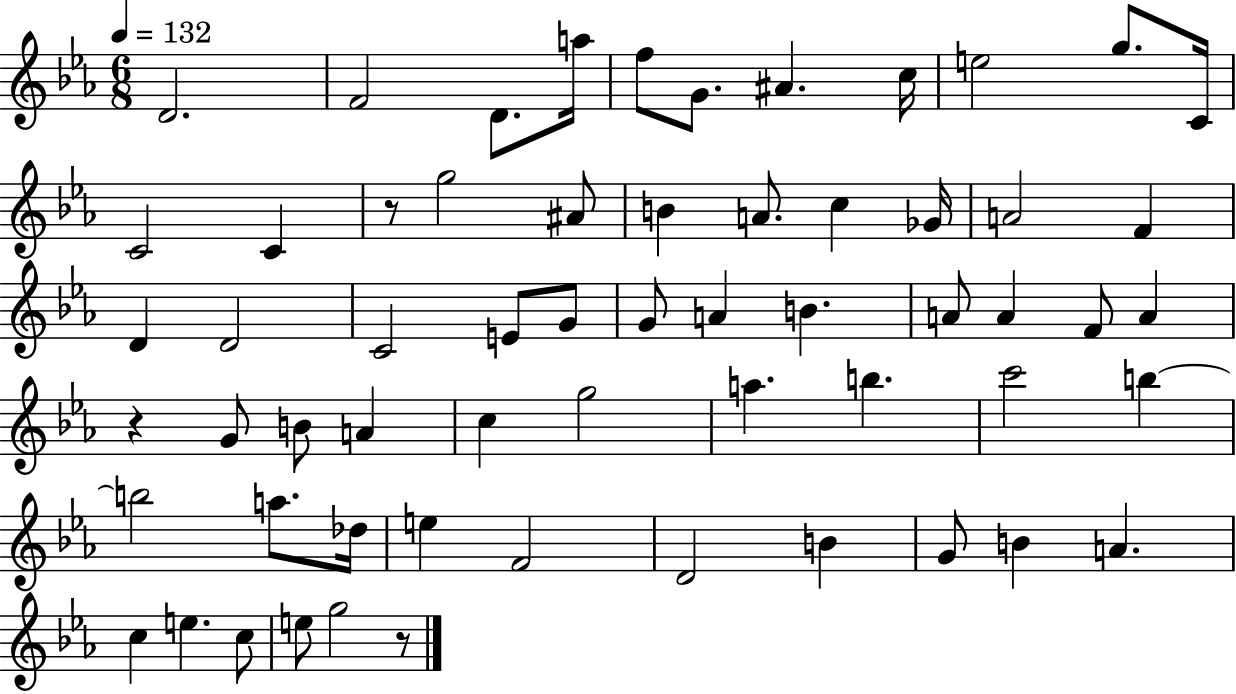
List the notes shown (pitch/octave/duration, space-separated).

D4/h. F4/h D4/e. A5/s F5/e G4/e. A#4/q. C5/s E5/h G5/e. C4/s C4/h C4/q R/e G5/h A#4/e B4/q A4/e. C5/q Gb4/s A4/h F4/q D4/q D4/h C4/h E4/e G4/e G4/e A4/q B4/q. A4/e A4/q F4/e A4/q R/q G4/e B4/e A4/q C5/q G5/h A5/q. B5/q. C6/h B5/q B5/h A5/e. Db5/s E5/q F4/h D4/h B4/q G4/e B4/q A4/q. C5/q E5/q. C5/e E5/e G5/h R/e